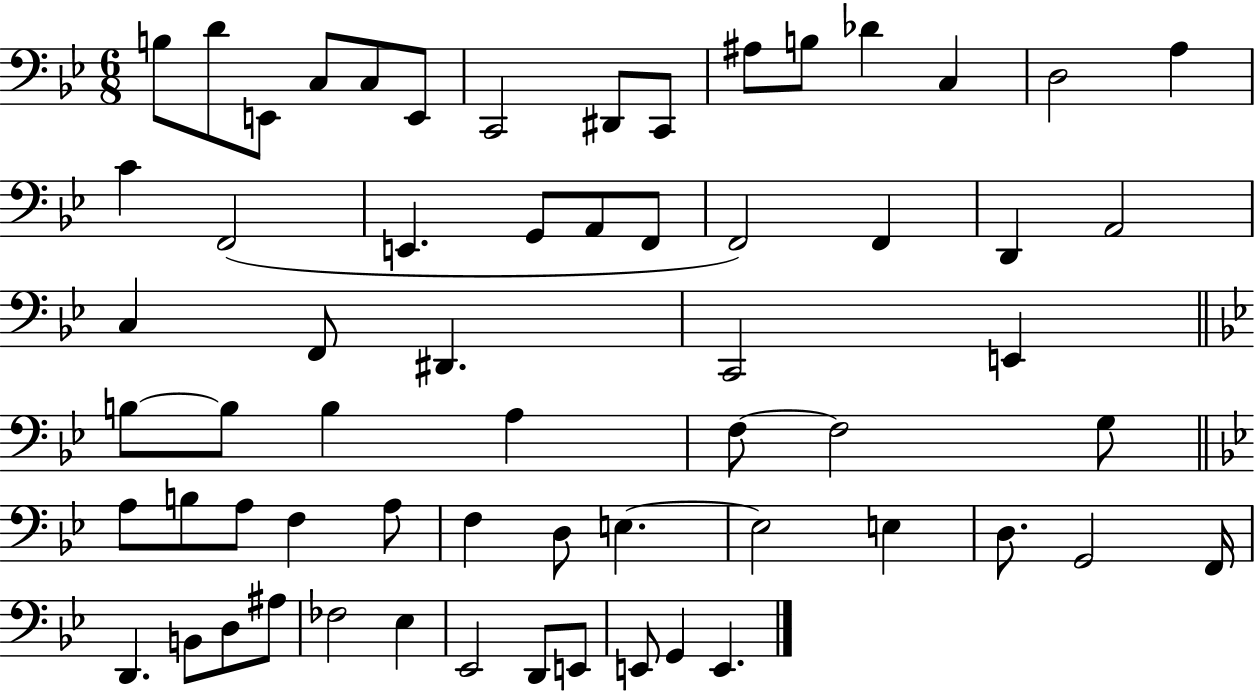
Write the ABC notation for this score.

X:1
T:
M:6/8
L:1/8
K:Bb clef=bass
=B, D =E,, C, C, =E,, | C,,4 ^D,, C,, | ^A, =B, _D2 C,2 | D,4 A,2 |
C2 (F,,4 | =E,,3 G,, A,, F,, | F,,4) F,,2 | D,,2 A,,4 |
C,2 F,, ^D,,3 | C,,4 =E,,2 ||
K:Bb clef=bass
=B,- =B, =B,2 A,2 | F,- F,4 G, ||
K:Bb clef=bass
A, =B, A, F,2 A, | F,2 D, =E,3- | =E,4 =E,2 | D,3/2 G,,4 F,,/2 |
D,,3 =B,, D, ^A, | _F,4 E,2 | E,,4 D,, =E,, | =E,, G,,2 =E,,3 |]